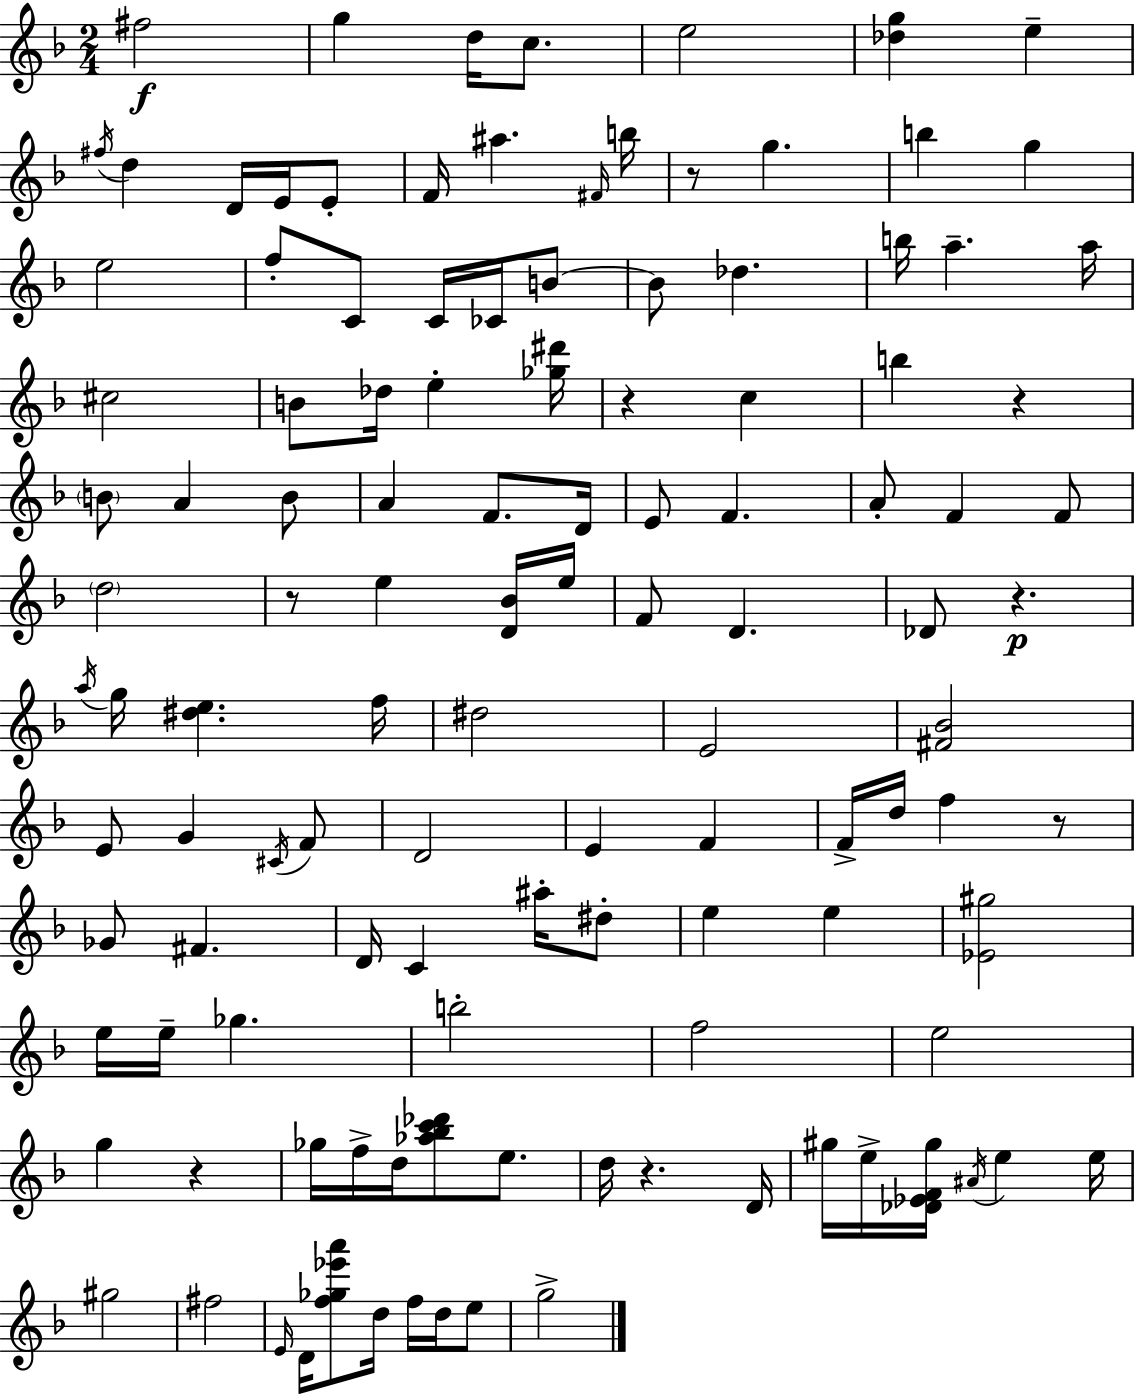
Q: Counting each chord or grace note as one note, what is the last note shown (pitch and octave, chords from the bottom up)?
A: G5